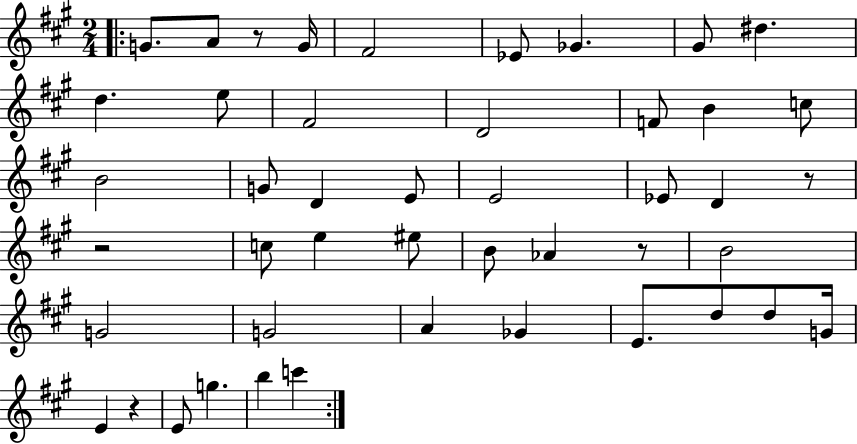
G4/e. A4/e R/e G4/s F#4/h Eb4/e Gb4/q. G#4/e D#5/q. D5/q. E5/e F#4/h D4/h F4/e B4/q C5/e B4/h G4/e D4/q E4/e E4/h Eb4/e D4/q R/e R/h C5/e E5/q E#5/e B4/e Ab4/q R/e B4/h G4/h G4/h A4/q Gb4/q E4/e. D5/e D5/e G4/s E4/q R/q E4/e G5/q. B5/q C6/q